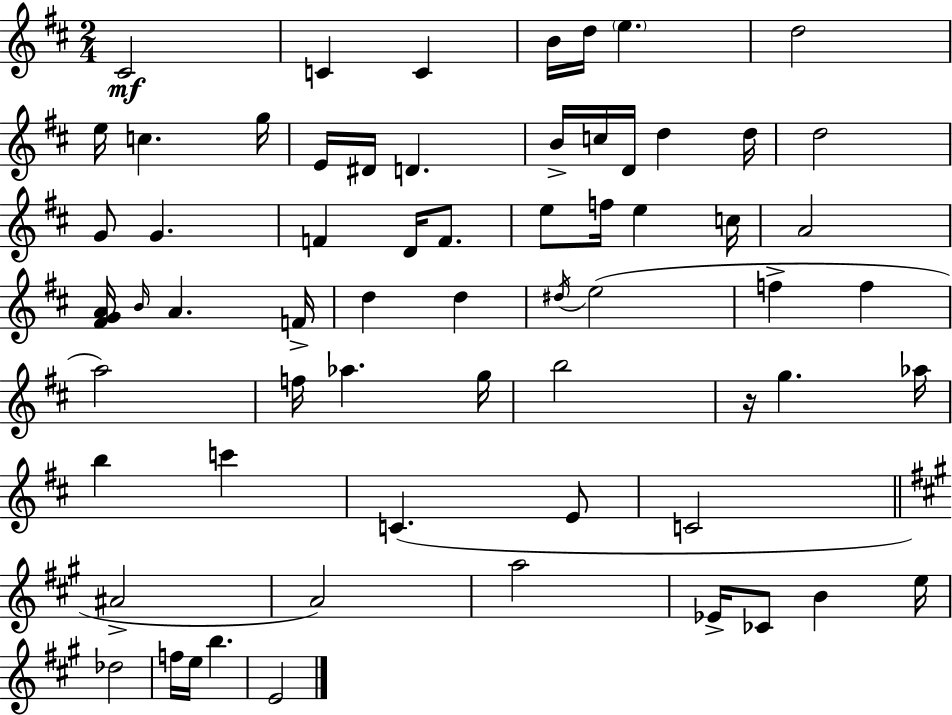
{
  \clef treble
  \numericTimeSignature
  \time 2/4
  \key d \major
  cis'2\mf | c'4 c'4 | b'16 d''16 \parenthesize e''4. | d''2 | \break e''16 c''4. g''16 | e'16 dis'16 d'4. | b'16-> c''16 d'16 d''4 d''16 | d''2 | \break g'8 g'4. | f'4 d'16 f'8. | e''8 f''16 e''4 c''16 | a'2 | \break <fis' g' a'>16 \grace { b'16 } a'4. f'16-> | d''4 d''4 | \acciaccatura { dis''16 } e''2( | f''4-> f''4 | \break a''2) | f''16 aes''4. g''16 | b''2 | r16 g''4. aes''16 | \break b''4 c'''4 | c'4.( e'8 | c'2 | \bar "||" \break \key a \major ais'2-> | a'2) | a''2 | ees'16-> ces'8 b'4 e''16 | \break des''2 | f''16 e''16 b''4. | e'2 | \bar "|."
}